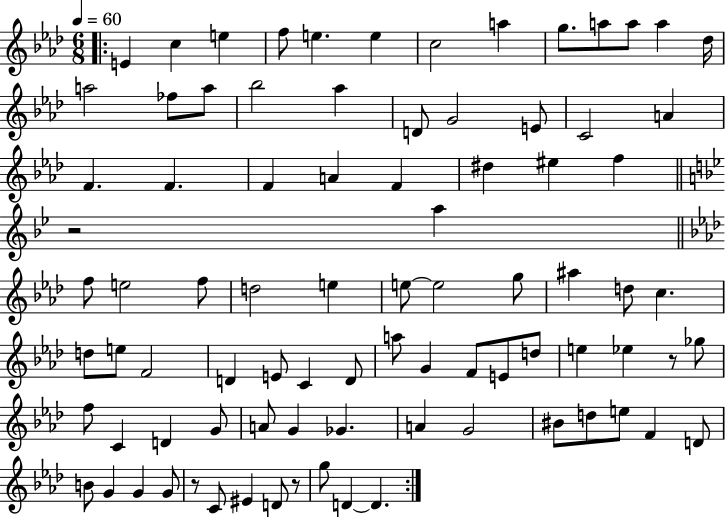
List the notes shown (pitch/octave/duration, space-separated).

E4/q C5/q E5/q F5/e E5/q. E5/q C5/h A5/q G5/e. A5/e A5/e A5/q Db5/s A5/h Fb5/e A5/e Bb5/h Ab5/q D4/e G4/h E4/e C4/h A4/q F4/q. F4/q. F4/q A4/q F4/q D#5/q E#5/q F5/q R/h A5/q F5/e E5/h F5/e D5/h E5/q E5/e E5/h G5/e A#5/q D5/e C5/q. D5/e E5/e F4/h D4/q E4/e C4/q D4/e A5/e G4/q F4/e E4/e D5/e E5/q Eb5/q R/e Gb5/e F5/e C4/q D4/q G4/e A4/e G4/q Gb4/q. A4/q G4/h B#4/e D5/e E5/e F4/q D4/e B4/e G4/q G4/q G4/e R/e C4/e E#4/q D4/e R/e G5/e D4/q D4/q.